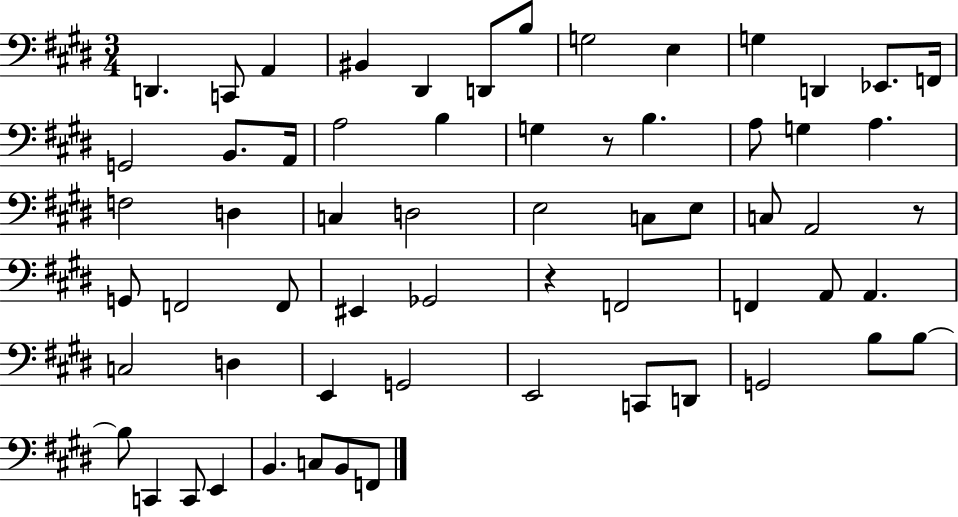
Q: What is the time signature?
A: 3/4